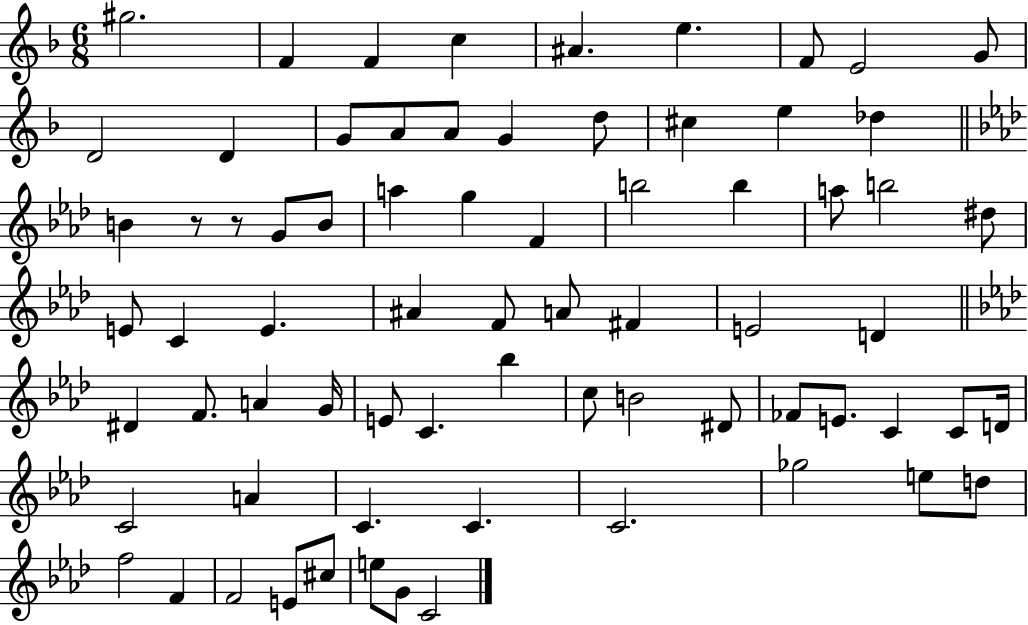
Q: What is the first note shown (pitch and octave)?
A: G#5